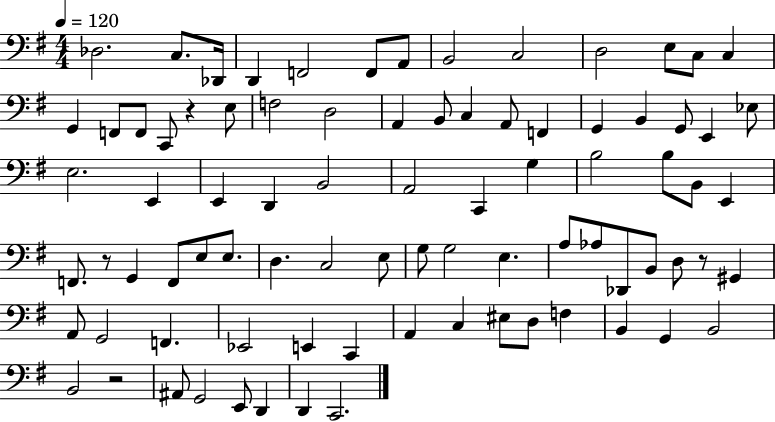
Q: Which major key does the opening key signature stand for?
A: G major